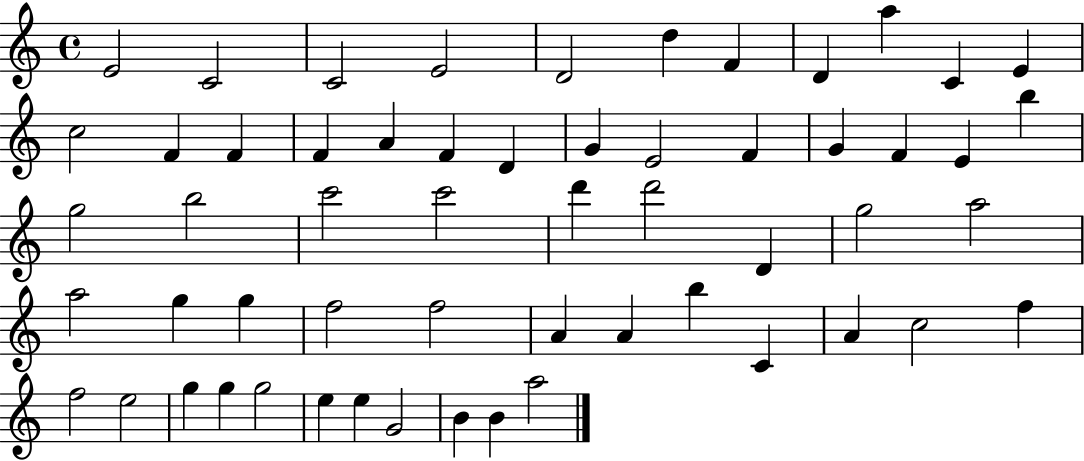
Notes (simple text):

E4/h C4/h C4/h E4/h D4/h D5/q F4/q D4/q A5/q C4/q E4/q C5/h F4/q F4/q F4/q A4/q F4/q D4/q G4/q E4/h F4/q G4/q F4/q E4/q B5/q G5/h B5/h C6/h C6/h D6/q D6/h D4/q G5/h A5/h A5/h G5/q G5/q F5/h F5/h A4/q A4/q B5/q C4/q A4/q C5/h F5/q F5/h E5/h G5/q G5/q G5/h E5/q E5/q G4/h B4/q B4/q A5/h